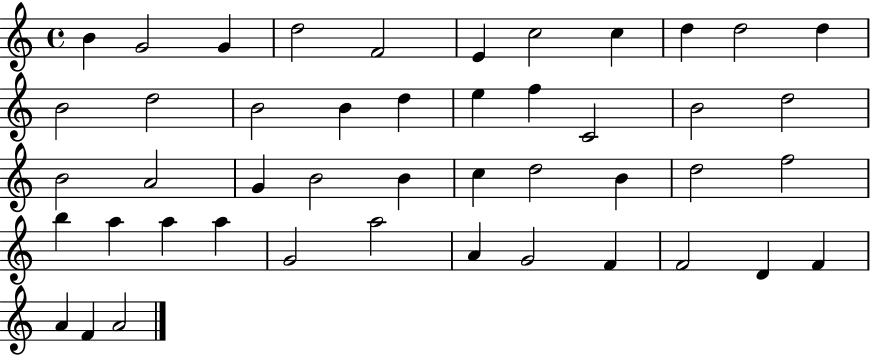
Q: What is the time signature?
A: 4/4